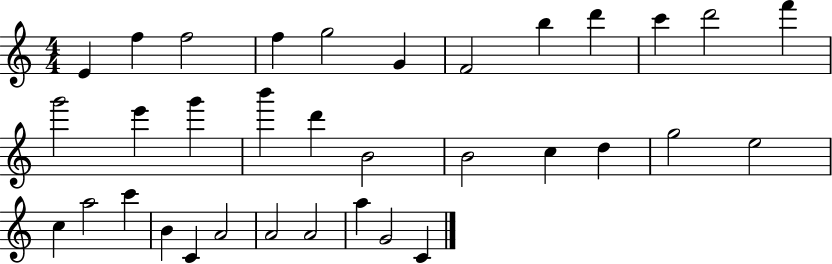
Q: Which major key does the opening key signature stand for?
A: C major